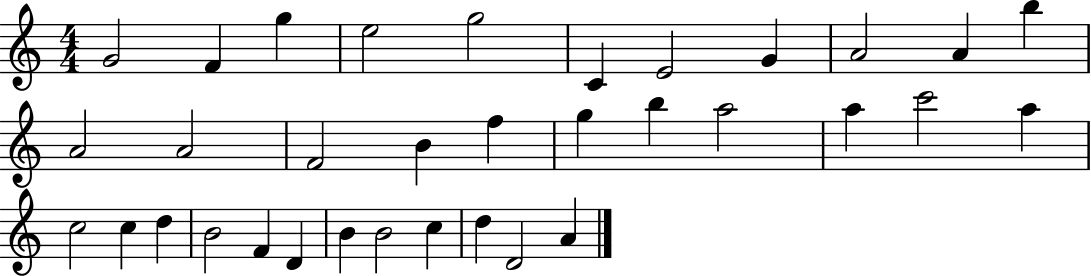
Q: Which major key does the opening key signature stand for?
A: C major